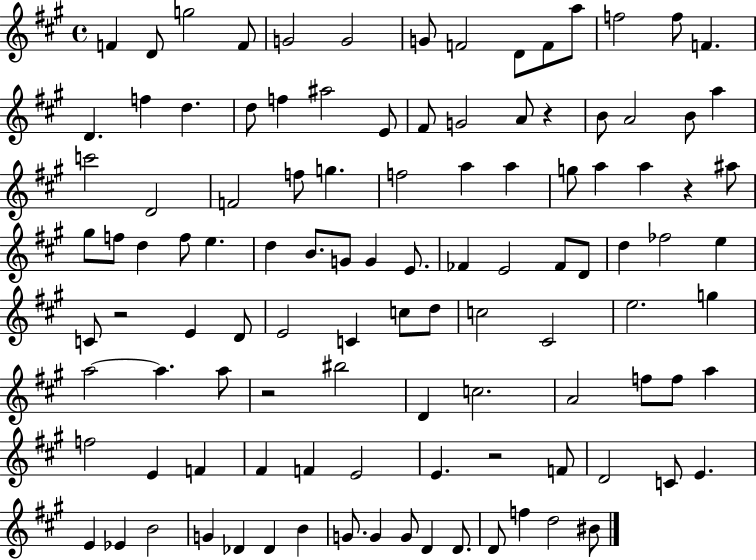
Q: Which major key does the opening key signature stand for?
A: A major